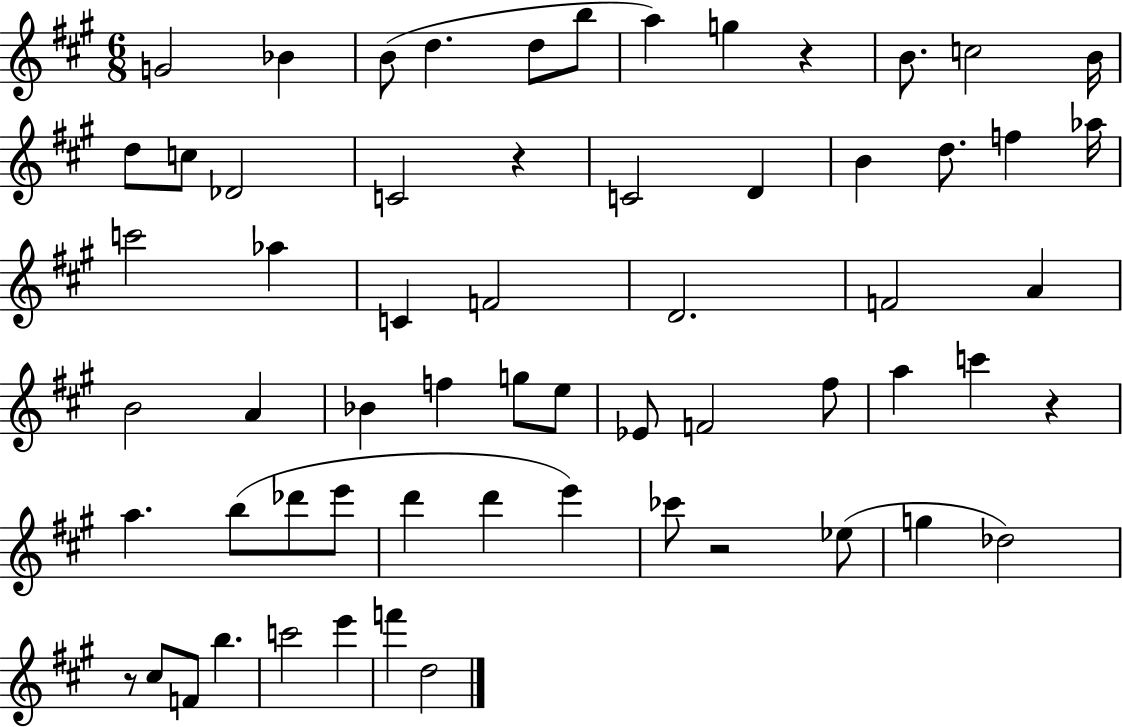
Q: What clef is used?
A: treble